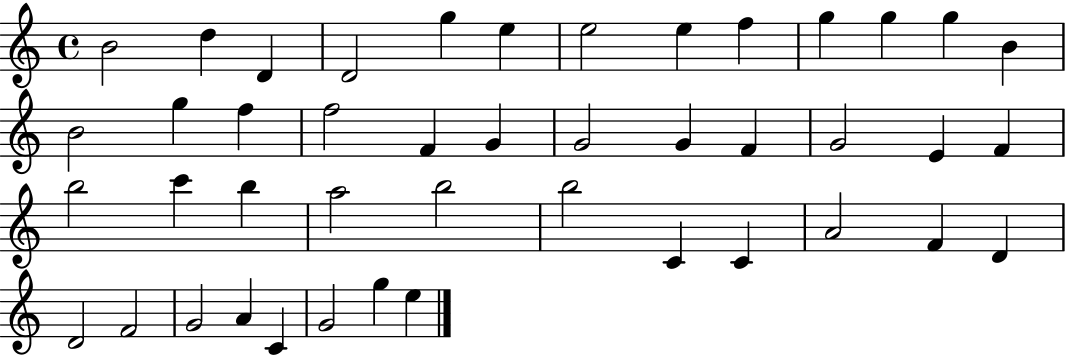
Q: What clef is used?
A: treble